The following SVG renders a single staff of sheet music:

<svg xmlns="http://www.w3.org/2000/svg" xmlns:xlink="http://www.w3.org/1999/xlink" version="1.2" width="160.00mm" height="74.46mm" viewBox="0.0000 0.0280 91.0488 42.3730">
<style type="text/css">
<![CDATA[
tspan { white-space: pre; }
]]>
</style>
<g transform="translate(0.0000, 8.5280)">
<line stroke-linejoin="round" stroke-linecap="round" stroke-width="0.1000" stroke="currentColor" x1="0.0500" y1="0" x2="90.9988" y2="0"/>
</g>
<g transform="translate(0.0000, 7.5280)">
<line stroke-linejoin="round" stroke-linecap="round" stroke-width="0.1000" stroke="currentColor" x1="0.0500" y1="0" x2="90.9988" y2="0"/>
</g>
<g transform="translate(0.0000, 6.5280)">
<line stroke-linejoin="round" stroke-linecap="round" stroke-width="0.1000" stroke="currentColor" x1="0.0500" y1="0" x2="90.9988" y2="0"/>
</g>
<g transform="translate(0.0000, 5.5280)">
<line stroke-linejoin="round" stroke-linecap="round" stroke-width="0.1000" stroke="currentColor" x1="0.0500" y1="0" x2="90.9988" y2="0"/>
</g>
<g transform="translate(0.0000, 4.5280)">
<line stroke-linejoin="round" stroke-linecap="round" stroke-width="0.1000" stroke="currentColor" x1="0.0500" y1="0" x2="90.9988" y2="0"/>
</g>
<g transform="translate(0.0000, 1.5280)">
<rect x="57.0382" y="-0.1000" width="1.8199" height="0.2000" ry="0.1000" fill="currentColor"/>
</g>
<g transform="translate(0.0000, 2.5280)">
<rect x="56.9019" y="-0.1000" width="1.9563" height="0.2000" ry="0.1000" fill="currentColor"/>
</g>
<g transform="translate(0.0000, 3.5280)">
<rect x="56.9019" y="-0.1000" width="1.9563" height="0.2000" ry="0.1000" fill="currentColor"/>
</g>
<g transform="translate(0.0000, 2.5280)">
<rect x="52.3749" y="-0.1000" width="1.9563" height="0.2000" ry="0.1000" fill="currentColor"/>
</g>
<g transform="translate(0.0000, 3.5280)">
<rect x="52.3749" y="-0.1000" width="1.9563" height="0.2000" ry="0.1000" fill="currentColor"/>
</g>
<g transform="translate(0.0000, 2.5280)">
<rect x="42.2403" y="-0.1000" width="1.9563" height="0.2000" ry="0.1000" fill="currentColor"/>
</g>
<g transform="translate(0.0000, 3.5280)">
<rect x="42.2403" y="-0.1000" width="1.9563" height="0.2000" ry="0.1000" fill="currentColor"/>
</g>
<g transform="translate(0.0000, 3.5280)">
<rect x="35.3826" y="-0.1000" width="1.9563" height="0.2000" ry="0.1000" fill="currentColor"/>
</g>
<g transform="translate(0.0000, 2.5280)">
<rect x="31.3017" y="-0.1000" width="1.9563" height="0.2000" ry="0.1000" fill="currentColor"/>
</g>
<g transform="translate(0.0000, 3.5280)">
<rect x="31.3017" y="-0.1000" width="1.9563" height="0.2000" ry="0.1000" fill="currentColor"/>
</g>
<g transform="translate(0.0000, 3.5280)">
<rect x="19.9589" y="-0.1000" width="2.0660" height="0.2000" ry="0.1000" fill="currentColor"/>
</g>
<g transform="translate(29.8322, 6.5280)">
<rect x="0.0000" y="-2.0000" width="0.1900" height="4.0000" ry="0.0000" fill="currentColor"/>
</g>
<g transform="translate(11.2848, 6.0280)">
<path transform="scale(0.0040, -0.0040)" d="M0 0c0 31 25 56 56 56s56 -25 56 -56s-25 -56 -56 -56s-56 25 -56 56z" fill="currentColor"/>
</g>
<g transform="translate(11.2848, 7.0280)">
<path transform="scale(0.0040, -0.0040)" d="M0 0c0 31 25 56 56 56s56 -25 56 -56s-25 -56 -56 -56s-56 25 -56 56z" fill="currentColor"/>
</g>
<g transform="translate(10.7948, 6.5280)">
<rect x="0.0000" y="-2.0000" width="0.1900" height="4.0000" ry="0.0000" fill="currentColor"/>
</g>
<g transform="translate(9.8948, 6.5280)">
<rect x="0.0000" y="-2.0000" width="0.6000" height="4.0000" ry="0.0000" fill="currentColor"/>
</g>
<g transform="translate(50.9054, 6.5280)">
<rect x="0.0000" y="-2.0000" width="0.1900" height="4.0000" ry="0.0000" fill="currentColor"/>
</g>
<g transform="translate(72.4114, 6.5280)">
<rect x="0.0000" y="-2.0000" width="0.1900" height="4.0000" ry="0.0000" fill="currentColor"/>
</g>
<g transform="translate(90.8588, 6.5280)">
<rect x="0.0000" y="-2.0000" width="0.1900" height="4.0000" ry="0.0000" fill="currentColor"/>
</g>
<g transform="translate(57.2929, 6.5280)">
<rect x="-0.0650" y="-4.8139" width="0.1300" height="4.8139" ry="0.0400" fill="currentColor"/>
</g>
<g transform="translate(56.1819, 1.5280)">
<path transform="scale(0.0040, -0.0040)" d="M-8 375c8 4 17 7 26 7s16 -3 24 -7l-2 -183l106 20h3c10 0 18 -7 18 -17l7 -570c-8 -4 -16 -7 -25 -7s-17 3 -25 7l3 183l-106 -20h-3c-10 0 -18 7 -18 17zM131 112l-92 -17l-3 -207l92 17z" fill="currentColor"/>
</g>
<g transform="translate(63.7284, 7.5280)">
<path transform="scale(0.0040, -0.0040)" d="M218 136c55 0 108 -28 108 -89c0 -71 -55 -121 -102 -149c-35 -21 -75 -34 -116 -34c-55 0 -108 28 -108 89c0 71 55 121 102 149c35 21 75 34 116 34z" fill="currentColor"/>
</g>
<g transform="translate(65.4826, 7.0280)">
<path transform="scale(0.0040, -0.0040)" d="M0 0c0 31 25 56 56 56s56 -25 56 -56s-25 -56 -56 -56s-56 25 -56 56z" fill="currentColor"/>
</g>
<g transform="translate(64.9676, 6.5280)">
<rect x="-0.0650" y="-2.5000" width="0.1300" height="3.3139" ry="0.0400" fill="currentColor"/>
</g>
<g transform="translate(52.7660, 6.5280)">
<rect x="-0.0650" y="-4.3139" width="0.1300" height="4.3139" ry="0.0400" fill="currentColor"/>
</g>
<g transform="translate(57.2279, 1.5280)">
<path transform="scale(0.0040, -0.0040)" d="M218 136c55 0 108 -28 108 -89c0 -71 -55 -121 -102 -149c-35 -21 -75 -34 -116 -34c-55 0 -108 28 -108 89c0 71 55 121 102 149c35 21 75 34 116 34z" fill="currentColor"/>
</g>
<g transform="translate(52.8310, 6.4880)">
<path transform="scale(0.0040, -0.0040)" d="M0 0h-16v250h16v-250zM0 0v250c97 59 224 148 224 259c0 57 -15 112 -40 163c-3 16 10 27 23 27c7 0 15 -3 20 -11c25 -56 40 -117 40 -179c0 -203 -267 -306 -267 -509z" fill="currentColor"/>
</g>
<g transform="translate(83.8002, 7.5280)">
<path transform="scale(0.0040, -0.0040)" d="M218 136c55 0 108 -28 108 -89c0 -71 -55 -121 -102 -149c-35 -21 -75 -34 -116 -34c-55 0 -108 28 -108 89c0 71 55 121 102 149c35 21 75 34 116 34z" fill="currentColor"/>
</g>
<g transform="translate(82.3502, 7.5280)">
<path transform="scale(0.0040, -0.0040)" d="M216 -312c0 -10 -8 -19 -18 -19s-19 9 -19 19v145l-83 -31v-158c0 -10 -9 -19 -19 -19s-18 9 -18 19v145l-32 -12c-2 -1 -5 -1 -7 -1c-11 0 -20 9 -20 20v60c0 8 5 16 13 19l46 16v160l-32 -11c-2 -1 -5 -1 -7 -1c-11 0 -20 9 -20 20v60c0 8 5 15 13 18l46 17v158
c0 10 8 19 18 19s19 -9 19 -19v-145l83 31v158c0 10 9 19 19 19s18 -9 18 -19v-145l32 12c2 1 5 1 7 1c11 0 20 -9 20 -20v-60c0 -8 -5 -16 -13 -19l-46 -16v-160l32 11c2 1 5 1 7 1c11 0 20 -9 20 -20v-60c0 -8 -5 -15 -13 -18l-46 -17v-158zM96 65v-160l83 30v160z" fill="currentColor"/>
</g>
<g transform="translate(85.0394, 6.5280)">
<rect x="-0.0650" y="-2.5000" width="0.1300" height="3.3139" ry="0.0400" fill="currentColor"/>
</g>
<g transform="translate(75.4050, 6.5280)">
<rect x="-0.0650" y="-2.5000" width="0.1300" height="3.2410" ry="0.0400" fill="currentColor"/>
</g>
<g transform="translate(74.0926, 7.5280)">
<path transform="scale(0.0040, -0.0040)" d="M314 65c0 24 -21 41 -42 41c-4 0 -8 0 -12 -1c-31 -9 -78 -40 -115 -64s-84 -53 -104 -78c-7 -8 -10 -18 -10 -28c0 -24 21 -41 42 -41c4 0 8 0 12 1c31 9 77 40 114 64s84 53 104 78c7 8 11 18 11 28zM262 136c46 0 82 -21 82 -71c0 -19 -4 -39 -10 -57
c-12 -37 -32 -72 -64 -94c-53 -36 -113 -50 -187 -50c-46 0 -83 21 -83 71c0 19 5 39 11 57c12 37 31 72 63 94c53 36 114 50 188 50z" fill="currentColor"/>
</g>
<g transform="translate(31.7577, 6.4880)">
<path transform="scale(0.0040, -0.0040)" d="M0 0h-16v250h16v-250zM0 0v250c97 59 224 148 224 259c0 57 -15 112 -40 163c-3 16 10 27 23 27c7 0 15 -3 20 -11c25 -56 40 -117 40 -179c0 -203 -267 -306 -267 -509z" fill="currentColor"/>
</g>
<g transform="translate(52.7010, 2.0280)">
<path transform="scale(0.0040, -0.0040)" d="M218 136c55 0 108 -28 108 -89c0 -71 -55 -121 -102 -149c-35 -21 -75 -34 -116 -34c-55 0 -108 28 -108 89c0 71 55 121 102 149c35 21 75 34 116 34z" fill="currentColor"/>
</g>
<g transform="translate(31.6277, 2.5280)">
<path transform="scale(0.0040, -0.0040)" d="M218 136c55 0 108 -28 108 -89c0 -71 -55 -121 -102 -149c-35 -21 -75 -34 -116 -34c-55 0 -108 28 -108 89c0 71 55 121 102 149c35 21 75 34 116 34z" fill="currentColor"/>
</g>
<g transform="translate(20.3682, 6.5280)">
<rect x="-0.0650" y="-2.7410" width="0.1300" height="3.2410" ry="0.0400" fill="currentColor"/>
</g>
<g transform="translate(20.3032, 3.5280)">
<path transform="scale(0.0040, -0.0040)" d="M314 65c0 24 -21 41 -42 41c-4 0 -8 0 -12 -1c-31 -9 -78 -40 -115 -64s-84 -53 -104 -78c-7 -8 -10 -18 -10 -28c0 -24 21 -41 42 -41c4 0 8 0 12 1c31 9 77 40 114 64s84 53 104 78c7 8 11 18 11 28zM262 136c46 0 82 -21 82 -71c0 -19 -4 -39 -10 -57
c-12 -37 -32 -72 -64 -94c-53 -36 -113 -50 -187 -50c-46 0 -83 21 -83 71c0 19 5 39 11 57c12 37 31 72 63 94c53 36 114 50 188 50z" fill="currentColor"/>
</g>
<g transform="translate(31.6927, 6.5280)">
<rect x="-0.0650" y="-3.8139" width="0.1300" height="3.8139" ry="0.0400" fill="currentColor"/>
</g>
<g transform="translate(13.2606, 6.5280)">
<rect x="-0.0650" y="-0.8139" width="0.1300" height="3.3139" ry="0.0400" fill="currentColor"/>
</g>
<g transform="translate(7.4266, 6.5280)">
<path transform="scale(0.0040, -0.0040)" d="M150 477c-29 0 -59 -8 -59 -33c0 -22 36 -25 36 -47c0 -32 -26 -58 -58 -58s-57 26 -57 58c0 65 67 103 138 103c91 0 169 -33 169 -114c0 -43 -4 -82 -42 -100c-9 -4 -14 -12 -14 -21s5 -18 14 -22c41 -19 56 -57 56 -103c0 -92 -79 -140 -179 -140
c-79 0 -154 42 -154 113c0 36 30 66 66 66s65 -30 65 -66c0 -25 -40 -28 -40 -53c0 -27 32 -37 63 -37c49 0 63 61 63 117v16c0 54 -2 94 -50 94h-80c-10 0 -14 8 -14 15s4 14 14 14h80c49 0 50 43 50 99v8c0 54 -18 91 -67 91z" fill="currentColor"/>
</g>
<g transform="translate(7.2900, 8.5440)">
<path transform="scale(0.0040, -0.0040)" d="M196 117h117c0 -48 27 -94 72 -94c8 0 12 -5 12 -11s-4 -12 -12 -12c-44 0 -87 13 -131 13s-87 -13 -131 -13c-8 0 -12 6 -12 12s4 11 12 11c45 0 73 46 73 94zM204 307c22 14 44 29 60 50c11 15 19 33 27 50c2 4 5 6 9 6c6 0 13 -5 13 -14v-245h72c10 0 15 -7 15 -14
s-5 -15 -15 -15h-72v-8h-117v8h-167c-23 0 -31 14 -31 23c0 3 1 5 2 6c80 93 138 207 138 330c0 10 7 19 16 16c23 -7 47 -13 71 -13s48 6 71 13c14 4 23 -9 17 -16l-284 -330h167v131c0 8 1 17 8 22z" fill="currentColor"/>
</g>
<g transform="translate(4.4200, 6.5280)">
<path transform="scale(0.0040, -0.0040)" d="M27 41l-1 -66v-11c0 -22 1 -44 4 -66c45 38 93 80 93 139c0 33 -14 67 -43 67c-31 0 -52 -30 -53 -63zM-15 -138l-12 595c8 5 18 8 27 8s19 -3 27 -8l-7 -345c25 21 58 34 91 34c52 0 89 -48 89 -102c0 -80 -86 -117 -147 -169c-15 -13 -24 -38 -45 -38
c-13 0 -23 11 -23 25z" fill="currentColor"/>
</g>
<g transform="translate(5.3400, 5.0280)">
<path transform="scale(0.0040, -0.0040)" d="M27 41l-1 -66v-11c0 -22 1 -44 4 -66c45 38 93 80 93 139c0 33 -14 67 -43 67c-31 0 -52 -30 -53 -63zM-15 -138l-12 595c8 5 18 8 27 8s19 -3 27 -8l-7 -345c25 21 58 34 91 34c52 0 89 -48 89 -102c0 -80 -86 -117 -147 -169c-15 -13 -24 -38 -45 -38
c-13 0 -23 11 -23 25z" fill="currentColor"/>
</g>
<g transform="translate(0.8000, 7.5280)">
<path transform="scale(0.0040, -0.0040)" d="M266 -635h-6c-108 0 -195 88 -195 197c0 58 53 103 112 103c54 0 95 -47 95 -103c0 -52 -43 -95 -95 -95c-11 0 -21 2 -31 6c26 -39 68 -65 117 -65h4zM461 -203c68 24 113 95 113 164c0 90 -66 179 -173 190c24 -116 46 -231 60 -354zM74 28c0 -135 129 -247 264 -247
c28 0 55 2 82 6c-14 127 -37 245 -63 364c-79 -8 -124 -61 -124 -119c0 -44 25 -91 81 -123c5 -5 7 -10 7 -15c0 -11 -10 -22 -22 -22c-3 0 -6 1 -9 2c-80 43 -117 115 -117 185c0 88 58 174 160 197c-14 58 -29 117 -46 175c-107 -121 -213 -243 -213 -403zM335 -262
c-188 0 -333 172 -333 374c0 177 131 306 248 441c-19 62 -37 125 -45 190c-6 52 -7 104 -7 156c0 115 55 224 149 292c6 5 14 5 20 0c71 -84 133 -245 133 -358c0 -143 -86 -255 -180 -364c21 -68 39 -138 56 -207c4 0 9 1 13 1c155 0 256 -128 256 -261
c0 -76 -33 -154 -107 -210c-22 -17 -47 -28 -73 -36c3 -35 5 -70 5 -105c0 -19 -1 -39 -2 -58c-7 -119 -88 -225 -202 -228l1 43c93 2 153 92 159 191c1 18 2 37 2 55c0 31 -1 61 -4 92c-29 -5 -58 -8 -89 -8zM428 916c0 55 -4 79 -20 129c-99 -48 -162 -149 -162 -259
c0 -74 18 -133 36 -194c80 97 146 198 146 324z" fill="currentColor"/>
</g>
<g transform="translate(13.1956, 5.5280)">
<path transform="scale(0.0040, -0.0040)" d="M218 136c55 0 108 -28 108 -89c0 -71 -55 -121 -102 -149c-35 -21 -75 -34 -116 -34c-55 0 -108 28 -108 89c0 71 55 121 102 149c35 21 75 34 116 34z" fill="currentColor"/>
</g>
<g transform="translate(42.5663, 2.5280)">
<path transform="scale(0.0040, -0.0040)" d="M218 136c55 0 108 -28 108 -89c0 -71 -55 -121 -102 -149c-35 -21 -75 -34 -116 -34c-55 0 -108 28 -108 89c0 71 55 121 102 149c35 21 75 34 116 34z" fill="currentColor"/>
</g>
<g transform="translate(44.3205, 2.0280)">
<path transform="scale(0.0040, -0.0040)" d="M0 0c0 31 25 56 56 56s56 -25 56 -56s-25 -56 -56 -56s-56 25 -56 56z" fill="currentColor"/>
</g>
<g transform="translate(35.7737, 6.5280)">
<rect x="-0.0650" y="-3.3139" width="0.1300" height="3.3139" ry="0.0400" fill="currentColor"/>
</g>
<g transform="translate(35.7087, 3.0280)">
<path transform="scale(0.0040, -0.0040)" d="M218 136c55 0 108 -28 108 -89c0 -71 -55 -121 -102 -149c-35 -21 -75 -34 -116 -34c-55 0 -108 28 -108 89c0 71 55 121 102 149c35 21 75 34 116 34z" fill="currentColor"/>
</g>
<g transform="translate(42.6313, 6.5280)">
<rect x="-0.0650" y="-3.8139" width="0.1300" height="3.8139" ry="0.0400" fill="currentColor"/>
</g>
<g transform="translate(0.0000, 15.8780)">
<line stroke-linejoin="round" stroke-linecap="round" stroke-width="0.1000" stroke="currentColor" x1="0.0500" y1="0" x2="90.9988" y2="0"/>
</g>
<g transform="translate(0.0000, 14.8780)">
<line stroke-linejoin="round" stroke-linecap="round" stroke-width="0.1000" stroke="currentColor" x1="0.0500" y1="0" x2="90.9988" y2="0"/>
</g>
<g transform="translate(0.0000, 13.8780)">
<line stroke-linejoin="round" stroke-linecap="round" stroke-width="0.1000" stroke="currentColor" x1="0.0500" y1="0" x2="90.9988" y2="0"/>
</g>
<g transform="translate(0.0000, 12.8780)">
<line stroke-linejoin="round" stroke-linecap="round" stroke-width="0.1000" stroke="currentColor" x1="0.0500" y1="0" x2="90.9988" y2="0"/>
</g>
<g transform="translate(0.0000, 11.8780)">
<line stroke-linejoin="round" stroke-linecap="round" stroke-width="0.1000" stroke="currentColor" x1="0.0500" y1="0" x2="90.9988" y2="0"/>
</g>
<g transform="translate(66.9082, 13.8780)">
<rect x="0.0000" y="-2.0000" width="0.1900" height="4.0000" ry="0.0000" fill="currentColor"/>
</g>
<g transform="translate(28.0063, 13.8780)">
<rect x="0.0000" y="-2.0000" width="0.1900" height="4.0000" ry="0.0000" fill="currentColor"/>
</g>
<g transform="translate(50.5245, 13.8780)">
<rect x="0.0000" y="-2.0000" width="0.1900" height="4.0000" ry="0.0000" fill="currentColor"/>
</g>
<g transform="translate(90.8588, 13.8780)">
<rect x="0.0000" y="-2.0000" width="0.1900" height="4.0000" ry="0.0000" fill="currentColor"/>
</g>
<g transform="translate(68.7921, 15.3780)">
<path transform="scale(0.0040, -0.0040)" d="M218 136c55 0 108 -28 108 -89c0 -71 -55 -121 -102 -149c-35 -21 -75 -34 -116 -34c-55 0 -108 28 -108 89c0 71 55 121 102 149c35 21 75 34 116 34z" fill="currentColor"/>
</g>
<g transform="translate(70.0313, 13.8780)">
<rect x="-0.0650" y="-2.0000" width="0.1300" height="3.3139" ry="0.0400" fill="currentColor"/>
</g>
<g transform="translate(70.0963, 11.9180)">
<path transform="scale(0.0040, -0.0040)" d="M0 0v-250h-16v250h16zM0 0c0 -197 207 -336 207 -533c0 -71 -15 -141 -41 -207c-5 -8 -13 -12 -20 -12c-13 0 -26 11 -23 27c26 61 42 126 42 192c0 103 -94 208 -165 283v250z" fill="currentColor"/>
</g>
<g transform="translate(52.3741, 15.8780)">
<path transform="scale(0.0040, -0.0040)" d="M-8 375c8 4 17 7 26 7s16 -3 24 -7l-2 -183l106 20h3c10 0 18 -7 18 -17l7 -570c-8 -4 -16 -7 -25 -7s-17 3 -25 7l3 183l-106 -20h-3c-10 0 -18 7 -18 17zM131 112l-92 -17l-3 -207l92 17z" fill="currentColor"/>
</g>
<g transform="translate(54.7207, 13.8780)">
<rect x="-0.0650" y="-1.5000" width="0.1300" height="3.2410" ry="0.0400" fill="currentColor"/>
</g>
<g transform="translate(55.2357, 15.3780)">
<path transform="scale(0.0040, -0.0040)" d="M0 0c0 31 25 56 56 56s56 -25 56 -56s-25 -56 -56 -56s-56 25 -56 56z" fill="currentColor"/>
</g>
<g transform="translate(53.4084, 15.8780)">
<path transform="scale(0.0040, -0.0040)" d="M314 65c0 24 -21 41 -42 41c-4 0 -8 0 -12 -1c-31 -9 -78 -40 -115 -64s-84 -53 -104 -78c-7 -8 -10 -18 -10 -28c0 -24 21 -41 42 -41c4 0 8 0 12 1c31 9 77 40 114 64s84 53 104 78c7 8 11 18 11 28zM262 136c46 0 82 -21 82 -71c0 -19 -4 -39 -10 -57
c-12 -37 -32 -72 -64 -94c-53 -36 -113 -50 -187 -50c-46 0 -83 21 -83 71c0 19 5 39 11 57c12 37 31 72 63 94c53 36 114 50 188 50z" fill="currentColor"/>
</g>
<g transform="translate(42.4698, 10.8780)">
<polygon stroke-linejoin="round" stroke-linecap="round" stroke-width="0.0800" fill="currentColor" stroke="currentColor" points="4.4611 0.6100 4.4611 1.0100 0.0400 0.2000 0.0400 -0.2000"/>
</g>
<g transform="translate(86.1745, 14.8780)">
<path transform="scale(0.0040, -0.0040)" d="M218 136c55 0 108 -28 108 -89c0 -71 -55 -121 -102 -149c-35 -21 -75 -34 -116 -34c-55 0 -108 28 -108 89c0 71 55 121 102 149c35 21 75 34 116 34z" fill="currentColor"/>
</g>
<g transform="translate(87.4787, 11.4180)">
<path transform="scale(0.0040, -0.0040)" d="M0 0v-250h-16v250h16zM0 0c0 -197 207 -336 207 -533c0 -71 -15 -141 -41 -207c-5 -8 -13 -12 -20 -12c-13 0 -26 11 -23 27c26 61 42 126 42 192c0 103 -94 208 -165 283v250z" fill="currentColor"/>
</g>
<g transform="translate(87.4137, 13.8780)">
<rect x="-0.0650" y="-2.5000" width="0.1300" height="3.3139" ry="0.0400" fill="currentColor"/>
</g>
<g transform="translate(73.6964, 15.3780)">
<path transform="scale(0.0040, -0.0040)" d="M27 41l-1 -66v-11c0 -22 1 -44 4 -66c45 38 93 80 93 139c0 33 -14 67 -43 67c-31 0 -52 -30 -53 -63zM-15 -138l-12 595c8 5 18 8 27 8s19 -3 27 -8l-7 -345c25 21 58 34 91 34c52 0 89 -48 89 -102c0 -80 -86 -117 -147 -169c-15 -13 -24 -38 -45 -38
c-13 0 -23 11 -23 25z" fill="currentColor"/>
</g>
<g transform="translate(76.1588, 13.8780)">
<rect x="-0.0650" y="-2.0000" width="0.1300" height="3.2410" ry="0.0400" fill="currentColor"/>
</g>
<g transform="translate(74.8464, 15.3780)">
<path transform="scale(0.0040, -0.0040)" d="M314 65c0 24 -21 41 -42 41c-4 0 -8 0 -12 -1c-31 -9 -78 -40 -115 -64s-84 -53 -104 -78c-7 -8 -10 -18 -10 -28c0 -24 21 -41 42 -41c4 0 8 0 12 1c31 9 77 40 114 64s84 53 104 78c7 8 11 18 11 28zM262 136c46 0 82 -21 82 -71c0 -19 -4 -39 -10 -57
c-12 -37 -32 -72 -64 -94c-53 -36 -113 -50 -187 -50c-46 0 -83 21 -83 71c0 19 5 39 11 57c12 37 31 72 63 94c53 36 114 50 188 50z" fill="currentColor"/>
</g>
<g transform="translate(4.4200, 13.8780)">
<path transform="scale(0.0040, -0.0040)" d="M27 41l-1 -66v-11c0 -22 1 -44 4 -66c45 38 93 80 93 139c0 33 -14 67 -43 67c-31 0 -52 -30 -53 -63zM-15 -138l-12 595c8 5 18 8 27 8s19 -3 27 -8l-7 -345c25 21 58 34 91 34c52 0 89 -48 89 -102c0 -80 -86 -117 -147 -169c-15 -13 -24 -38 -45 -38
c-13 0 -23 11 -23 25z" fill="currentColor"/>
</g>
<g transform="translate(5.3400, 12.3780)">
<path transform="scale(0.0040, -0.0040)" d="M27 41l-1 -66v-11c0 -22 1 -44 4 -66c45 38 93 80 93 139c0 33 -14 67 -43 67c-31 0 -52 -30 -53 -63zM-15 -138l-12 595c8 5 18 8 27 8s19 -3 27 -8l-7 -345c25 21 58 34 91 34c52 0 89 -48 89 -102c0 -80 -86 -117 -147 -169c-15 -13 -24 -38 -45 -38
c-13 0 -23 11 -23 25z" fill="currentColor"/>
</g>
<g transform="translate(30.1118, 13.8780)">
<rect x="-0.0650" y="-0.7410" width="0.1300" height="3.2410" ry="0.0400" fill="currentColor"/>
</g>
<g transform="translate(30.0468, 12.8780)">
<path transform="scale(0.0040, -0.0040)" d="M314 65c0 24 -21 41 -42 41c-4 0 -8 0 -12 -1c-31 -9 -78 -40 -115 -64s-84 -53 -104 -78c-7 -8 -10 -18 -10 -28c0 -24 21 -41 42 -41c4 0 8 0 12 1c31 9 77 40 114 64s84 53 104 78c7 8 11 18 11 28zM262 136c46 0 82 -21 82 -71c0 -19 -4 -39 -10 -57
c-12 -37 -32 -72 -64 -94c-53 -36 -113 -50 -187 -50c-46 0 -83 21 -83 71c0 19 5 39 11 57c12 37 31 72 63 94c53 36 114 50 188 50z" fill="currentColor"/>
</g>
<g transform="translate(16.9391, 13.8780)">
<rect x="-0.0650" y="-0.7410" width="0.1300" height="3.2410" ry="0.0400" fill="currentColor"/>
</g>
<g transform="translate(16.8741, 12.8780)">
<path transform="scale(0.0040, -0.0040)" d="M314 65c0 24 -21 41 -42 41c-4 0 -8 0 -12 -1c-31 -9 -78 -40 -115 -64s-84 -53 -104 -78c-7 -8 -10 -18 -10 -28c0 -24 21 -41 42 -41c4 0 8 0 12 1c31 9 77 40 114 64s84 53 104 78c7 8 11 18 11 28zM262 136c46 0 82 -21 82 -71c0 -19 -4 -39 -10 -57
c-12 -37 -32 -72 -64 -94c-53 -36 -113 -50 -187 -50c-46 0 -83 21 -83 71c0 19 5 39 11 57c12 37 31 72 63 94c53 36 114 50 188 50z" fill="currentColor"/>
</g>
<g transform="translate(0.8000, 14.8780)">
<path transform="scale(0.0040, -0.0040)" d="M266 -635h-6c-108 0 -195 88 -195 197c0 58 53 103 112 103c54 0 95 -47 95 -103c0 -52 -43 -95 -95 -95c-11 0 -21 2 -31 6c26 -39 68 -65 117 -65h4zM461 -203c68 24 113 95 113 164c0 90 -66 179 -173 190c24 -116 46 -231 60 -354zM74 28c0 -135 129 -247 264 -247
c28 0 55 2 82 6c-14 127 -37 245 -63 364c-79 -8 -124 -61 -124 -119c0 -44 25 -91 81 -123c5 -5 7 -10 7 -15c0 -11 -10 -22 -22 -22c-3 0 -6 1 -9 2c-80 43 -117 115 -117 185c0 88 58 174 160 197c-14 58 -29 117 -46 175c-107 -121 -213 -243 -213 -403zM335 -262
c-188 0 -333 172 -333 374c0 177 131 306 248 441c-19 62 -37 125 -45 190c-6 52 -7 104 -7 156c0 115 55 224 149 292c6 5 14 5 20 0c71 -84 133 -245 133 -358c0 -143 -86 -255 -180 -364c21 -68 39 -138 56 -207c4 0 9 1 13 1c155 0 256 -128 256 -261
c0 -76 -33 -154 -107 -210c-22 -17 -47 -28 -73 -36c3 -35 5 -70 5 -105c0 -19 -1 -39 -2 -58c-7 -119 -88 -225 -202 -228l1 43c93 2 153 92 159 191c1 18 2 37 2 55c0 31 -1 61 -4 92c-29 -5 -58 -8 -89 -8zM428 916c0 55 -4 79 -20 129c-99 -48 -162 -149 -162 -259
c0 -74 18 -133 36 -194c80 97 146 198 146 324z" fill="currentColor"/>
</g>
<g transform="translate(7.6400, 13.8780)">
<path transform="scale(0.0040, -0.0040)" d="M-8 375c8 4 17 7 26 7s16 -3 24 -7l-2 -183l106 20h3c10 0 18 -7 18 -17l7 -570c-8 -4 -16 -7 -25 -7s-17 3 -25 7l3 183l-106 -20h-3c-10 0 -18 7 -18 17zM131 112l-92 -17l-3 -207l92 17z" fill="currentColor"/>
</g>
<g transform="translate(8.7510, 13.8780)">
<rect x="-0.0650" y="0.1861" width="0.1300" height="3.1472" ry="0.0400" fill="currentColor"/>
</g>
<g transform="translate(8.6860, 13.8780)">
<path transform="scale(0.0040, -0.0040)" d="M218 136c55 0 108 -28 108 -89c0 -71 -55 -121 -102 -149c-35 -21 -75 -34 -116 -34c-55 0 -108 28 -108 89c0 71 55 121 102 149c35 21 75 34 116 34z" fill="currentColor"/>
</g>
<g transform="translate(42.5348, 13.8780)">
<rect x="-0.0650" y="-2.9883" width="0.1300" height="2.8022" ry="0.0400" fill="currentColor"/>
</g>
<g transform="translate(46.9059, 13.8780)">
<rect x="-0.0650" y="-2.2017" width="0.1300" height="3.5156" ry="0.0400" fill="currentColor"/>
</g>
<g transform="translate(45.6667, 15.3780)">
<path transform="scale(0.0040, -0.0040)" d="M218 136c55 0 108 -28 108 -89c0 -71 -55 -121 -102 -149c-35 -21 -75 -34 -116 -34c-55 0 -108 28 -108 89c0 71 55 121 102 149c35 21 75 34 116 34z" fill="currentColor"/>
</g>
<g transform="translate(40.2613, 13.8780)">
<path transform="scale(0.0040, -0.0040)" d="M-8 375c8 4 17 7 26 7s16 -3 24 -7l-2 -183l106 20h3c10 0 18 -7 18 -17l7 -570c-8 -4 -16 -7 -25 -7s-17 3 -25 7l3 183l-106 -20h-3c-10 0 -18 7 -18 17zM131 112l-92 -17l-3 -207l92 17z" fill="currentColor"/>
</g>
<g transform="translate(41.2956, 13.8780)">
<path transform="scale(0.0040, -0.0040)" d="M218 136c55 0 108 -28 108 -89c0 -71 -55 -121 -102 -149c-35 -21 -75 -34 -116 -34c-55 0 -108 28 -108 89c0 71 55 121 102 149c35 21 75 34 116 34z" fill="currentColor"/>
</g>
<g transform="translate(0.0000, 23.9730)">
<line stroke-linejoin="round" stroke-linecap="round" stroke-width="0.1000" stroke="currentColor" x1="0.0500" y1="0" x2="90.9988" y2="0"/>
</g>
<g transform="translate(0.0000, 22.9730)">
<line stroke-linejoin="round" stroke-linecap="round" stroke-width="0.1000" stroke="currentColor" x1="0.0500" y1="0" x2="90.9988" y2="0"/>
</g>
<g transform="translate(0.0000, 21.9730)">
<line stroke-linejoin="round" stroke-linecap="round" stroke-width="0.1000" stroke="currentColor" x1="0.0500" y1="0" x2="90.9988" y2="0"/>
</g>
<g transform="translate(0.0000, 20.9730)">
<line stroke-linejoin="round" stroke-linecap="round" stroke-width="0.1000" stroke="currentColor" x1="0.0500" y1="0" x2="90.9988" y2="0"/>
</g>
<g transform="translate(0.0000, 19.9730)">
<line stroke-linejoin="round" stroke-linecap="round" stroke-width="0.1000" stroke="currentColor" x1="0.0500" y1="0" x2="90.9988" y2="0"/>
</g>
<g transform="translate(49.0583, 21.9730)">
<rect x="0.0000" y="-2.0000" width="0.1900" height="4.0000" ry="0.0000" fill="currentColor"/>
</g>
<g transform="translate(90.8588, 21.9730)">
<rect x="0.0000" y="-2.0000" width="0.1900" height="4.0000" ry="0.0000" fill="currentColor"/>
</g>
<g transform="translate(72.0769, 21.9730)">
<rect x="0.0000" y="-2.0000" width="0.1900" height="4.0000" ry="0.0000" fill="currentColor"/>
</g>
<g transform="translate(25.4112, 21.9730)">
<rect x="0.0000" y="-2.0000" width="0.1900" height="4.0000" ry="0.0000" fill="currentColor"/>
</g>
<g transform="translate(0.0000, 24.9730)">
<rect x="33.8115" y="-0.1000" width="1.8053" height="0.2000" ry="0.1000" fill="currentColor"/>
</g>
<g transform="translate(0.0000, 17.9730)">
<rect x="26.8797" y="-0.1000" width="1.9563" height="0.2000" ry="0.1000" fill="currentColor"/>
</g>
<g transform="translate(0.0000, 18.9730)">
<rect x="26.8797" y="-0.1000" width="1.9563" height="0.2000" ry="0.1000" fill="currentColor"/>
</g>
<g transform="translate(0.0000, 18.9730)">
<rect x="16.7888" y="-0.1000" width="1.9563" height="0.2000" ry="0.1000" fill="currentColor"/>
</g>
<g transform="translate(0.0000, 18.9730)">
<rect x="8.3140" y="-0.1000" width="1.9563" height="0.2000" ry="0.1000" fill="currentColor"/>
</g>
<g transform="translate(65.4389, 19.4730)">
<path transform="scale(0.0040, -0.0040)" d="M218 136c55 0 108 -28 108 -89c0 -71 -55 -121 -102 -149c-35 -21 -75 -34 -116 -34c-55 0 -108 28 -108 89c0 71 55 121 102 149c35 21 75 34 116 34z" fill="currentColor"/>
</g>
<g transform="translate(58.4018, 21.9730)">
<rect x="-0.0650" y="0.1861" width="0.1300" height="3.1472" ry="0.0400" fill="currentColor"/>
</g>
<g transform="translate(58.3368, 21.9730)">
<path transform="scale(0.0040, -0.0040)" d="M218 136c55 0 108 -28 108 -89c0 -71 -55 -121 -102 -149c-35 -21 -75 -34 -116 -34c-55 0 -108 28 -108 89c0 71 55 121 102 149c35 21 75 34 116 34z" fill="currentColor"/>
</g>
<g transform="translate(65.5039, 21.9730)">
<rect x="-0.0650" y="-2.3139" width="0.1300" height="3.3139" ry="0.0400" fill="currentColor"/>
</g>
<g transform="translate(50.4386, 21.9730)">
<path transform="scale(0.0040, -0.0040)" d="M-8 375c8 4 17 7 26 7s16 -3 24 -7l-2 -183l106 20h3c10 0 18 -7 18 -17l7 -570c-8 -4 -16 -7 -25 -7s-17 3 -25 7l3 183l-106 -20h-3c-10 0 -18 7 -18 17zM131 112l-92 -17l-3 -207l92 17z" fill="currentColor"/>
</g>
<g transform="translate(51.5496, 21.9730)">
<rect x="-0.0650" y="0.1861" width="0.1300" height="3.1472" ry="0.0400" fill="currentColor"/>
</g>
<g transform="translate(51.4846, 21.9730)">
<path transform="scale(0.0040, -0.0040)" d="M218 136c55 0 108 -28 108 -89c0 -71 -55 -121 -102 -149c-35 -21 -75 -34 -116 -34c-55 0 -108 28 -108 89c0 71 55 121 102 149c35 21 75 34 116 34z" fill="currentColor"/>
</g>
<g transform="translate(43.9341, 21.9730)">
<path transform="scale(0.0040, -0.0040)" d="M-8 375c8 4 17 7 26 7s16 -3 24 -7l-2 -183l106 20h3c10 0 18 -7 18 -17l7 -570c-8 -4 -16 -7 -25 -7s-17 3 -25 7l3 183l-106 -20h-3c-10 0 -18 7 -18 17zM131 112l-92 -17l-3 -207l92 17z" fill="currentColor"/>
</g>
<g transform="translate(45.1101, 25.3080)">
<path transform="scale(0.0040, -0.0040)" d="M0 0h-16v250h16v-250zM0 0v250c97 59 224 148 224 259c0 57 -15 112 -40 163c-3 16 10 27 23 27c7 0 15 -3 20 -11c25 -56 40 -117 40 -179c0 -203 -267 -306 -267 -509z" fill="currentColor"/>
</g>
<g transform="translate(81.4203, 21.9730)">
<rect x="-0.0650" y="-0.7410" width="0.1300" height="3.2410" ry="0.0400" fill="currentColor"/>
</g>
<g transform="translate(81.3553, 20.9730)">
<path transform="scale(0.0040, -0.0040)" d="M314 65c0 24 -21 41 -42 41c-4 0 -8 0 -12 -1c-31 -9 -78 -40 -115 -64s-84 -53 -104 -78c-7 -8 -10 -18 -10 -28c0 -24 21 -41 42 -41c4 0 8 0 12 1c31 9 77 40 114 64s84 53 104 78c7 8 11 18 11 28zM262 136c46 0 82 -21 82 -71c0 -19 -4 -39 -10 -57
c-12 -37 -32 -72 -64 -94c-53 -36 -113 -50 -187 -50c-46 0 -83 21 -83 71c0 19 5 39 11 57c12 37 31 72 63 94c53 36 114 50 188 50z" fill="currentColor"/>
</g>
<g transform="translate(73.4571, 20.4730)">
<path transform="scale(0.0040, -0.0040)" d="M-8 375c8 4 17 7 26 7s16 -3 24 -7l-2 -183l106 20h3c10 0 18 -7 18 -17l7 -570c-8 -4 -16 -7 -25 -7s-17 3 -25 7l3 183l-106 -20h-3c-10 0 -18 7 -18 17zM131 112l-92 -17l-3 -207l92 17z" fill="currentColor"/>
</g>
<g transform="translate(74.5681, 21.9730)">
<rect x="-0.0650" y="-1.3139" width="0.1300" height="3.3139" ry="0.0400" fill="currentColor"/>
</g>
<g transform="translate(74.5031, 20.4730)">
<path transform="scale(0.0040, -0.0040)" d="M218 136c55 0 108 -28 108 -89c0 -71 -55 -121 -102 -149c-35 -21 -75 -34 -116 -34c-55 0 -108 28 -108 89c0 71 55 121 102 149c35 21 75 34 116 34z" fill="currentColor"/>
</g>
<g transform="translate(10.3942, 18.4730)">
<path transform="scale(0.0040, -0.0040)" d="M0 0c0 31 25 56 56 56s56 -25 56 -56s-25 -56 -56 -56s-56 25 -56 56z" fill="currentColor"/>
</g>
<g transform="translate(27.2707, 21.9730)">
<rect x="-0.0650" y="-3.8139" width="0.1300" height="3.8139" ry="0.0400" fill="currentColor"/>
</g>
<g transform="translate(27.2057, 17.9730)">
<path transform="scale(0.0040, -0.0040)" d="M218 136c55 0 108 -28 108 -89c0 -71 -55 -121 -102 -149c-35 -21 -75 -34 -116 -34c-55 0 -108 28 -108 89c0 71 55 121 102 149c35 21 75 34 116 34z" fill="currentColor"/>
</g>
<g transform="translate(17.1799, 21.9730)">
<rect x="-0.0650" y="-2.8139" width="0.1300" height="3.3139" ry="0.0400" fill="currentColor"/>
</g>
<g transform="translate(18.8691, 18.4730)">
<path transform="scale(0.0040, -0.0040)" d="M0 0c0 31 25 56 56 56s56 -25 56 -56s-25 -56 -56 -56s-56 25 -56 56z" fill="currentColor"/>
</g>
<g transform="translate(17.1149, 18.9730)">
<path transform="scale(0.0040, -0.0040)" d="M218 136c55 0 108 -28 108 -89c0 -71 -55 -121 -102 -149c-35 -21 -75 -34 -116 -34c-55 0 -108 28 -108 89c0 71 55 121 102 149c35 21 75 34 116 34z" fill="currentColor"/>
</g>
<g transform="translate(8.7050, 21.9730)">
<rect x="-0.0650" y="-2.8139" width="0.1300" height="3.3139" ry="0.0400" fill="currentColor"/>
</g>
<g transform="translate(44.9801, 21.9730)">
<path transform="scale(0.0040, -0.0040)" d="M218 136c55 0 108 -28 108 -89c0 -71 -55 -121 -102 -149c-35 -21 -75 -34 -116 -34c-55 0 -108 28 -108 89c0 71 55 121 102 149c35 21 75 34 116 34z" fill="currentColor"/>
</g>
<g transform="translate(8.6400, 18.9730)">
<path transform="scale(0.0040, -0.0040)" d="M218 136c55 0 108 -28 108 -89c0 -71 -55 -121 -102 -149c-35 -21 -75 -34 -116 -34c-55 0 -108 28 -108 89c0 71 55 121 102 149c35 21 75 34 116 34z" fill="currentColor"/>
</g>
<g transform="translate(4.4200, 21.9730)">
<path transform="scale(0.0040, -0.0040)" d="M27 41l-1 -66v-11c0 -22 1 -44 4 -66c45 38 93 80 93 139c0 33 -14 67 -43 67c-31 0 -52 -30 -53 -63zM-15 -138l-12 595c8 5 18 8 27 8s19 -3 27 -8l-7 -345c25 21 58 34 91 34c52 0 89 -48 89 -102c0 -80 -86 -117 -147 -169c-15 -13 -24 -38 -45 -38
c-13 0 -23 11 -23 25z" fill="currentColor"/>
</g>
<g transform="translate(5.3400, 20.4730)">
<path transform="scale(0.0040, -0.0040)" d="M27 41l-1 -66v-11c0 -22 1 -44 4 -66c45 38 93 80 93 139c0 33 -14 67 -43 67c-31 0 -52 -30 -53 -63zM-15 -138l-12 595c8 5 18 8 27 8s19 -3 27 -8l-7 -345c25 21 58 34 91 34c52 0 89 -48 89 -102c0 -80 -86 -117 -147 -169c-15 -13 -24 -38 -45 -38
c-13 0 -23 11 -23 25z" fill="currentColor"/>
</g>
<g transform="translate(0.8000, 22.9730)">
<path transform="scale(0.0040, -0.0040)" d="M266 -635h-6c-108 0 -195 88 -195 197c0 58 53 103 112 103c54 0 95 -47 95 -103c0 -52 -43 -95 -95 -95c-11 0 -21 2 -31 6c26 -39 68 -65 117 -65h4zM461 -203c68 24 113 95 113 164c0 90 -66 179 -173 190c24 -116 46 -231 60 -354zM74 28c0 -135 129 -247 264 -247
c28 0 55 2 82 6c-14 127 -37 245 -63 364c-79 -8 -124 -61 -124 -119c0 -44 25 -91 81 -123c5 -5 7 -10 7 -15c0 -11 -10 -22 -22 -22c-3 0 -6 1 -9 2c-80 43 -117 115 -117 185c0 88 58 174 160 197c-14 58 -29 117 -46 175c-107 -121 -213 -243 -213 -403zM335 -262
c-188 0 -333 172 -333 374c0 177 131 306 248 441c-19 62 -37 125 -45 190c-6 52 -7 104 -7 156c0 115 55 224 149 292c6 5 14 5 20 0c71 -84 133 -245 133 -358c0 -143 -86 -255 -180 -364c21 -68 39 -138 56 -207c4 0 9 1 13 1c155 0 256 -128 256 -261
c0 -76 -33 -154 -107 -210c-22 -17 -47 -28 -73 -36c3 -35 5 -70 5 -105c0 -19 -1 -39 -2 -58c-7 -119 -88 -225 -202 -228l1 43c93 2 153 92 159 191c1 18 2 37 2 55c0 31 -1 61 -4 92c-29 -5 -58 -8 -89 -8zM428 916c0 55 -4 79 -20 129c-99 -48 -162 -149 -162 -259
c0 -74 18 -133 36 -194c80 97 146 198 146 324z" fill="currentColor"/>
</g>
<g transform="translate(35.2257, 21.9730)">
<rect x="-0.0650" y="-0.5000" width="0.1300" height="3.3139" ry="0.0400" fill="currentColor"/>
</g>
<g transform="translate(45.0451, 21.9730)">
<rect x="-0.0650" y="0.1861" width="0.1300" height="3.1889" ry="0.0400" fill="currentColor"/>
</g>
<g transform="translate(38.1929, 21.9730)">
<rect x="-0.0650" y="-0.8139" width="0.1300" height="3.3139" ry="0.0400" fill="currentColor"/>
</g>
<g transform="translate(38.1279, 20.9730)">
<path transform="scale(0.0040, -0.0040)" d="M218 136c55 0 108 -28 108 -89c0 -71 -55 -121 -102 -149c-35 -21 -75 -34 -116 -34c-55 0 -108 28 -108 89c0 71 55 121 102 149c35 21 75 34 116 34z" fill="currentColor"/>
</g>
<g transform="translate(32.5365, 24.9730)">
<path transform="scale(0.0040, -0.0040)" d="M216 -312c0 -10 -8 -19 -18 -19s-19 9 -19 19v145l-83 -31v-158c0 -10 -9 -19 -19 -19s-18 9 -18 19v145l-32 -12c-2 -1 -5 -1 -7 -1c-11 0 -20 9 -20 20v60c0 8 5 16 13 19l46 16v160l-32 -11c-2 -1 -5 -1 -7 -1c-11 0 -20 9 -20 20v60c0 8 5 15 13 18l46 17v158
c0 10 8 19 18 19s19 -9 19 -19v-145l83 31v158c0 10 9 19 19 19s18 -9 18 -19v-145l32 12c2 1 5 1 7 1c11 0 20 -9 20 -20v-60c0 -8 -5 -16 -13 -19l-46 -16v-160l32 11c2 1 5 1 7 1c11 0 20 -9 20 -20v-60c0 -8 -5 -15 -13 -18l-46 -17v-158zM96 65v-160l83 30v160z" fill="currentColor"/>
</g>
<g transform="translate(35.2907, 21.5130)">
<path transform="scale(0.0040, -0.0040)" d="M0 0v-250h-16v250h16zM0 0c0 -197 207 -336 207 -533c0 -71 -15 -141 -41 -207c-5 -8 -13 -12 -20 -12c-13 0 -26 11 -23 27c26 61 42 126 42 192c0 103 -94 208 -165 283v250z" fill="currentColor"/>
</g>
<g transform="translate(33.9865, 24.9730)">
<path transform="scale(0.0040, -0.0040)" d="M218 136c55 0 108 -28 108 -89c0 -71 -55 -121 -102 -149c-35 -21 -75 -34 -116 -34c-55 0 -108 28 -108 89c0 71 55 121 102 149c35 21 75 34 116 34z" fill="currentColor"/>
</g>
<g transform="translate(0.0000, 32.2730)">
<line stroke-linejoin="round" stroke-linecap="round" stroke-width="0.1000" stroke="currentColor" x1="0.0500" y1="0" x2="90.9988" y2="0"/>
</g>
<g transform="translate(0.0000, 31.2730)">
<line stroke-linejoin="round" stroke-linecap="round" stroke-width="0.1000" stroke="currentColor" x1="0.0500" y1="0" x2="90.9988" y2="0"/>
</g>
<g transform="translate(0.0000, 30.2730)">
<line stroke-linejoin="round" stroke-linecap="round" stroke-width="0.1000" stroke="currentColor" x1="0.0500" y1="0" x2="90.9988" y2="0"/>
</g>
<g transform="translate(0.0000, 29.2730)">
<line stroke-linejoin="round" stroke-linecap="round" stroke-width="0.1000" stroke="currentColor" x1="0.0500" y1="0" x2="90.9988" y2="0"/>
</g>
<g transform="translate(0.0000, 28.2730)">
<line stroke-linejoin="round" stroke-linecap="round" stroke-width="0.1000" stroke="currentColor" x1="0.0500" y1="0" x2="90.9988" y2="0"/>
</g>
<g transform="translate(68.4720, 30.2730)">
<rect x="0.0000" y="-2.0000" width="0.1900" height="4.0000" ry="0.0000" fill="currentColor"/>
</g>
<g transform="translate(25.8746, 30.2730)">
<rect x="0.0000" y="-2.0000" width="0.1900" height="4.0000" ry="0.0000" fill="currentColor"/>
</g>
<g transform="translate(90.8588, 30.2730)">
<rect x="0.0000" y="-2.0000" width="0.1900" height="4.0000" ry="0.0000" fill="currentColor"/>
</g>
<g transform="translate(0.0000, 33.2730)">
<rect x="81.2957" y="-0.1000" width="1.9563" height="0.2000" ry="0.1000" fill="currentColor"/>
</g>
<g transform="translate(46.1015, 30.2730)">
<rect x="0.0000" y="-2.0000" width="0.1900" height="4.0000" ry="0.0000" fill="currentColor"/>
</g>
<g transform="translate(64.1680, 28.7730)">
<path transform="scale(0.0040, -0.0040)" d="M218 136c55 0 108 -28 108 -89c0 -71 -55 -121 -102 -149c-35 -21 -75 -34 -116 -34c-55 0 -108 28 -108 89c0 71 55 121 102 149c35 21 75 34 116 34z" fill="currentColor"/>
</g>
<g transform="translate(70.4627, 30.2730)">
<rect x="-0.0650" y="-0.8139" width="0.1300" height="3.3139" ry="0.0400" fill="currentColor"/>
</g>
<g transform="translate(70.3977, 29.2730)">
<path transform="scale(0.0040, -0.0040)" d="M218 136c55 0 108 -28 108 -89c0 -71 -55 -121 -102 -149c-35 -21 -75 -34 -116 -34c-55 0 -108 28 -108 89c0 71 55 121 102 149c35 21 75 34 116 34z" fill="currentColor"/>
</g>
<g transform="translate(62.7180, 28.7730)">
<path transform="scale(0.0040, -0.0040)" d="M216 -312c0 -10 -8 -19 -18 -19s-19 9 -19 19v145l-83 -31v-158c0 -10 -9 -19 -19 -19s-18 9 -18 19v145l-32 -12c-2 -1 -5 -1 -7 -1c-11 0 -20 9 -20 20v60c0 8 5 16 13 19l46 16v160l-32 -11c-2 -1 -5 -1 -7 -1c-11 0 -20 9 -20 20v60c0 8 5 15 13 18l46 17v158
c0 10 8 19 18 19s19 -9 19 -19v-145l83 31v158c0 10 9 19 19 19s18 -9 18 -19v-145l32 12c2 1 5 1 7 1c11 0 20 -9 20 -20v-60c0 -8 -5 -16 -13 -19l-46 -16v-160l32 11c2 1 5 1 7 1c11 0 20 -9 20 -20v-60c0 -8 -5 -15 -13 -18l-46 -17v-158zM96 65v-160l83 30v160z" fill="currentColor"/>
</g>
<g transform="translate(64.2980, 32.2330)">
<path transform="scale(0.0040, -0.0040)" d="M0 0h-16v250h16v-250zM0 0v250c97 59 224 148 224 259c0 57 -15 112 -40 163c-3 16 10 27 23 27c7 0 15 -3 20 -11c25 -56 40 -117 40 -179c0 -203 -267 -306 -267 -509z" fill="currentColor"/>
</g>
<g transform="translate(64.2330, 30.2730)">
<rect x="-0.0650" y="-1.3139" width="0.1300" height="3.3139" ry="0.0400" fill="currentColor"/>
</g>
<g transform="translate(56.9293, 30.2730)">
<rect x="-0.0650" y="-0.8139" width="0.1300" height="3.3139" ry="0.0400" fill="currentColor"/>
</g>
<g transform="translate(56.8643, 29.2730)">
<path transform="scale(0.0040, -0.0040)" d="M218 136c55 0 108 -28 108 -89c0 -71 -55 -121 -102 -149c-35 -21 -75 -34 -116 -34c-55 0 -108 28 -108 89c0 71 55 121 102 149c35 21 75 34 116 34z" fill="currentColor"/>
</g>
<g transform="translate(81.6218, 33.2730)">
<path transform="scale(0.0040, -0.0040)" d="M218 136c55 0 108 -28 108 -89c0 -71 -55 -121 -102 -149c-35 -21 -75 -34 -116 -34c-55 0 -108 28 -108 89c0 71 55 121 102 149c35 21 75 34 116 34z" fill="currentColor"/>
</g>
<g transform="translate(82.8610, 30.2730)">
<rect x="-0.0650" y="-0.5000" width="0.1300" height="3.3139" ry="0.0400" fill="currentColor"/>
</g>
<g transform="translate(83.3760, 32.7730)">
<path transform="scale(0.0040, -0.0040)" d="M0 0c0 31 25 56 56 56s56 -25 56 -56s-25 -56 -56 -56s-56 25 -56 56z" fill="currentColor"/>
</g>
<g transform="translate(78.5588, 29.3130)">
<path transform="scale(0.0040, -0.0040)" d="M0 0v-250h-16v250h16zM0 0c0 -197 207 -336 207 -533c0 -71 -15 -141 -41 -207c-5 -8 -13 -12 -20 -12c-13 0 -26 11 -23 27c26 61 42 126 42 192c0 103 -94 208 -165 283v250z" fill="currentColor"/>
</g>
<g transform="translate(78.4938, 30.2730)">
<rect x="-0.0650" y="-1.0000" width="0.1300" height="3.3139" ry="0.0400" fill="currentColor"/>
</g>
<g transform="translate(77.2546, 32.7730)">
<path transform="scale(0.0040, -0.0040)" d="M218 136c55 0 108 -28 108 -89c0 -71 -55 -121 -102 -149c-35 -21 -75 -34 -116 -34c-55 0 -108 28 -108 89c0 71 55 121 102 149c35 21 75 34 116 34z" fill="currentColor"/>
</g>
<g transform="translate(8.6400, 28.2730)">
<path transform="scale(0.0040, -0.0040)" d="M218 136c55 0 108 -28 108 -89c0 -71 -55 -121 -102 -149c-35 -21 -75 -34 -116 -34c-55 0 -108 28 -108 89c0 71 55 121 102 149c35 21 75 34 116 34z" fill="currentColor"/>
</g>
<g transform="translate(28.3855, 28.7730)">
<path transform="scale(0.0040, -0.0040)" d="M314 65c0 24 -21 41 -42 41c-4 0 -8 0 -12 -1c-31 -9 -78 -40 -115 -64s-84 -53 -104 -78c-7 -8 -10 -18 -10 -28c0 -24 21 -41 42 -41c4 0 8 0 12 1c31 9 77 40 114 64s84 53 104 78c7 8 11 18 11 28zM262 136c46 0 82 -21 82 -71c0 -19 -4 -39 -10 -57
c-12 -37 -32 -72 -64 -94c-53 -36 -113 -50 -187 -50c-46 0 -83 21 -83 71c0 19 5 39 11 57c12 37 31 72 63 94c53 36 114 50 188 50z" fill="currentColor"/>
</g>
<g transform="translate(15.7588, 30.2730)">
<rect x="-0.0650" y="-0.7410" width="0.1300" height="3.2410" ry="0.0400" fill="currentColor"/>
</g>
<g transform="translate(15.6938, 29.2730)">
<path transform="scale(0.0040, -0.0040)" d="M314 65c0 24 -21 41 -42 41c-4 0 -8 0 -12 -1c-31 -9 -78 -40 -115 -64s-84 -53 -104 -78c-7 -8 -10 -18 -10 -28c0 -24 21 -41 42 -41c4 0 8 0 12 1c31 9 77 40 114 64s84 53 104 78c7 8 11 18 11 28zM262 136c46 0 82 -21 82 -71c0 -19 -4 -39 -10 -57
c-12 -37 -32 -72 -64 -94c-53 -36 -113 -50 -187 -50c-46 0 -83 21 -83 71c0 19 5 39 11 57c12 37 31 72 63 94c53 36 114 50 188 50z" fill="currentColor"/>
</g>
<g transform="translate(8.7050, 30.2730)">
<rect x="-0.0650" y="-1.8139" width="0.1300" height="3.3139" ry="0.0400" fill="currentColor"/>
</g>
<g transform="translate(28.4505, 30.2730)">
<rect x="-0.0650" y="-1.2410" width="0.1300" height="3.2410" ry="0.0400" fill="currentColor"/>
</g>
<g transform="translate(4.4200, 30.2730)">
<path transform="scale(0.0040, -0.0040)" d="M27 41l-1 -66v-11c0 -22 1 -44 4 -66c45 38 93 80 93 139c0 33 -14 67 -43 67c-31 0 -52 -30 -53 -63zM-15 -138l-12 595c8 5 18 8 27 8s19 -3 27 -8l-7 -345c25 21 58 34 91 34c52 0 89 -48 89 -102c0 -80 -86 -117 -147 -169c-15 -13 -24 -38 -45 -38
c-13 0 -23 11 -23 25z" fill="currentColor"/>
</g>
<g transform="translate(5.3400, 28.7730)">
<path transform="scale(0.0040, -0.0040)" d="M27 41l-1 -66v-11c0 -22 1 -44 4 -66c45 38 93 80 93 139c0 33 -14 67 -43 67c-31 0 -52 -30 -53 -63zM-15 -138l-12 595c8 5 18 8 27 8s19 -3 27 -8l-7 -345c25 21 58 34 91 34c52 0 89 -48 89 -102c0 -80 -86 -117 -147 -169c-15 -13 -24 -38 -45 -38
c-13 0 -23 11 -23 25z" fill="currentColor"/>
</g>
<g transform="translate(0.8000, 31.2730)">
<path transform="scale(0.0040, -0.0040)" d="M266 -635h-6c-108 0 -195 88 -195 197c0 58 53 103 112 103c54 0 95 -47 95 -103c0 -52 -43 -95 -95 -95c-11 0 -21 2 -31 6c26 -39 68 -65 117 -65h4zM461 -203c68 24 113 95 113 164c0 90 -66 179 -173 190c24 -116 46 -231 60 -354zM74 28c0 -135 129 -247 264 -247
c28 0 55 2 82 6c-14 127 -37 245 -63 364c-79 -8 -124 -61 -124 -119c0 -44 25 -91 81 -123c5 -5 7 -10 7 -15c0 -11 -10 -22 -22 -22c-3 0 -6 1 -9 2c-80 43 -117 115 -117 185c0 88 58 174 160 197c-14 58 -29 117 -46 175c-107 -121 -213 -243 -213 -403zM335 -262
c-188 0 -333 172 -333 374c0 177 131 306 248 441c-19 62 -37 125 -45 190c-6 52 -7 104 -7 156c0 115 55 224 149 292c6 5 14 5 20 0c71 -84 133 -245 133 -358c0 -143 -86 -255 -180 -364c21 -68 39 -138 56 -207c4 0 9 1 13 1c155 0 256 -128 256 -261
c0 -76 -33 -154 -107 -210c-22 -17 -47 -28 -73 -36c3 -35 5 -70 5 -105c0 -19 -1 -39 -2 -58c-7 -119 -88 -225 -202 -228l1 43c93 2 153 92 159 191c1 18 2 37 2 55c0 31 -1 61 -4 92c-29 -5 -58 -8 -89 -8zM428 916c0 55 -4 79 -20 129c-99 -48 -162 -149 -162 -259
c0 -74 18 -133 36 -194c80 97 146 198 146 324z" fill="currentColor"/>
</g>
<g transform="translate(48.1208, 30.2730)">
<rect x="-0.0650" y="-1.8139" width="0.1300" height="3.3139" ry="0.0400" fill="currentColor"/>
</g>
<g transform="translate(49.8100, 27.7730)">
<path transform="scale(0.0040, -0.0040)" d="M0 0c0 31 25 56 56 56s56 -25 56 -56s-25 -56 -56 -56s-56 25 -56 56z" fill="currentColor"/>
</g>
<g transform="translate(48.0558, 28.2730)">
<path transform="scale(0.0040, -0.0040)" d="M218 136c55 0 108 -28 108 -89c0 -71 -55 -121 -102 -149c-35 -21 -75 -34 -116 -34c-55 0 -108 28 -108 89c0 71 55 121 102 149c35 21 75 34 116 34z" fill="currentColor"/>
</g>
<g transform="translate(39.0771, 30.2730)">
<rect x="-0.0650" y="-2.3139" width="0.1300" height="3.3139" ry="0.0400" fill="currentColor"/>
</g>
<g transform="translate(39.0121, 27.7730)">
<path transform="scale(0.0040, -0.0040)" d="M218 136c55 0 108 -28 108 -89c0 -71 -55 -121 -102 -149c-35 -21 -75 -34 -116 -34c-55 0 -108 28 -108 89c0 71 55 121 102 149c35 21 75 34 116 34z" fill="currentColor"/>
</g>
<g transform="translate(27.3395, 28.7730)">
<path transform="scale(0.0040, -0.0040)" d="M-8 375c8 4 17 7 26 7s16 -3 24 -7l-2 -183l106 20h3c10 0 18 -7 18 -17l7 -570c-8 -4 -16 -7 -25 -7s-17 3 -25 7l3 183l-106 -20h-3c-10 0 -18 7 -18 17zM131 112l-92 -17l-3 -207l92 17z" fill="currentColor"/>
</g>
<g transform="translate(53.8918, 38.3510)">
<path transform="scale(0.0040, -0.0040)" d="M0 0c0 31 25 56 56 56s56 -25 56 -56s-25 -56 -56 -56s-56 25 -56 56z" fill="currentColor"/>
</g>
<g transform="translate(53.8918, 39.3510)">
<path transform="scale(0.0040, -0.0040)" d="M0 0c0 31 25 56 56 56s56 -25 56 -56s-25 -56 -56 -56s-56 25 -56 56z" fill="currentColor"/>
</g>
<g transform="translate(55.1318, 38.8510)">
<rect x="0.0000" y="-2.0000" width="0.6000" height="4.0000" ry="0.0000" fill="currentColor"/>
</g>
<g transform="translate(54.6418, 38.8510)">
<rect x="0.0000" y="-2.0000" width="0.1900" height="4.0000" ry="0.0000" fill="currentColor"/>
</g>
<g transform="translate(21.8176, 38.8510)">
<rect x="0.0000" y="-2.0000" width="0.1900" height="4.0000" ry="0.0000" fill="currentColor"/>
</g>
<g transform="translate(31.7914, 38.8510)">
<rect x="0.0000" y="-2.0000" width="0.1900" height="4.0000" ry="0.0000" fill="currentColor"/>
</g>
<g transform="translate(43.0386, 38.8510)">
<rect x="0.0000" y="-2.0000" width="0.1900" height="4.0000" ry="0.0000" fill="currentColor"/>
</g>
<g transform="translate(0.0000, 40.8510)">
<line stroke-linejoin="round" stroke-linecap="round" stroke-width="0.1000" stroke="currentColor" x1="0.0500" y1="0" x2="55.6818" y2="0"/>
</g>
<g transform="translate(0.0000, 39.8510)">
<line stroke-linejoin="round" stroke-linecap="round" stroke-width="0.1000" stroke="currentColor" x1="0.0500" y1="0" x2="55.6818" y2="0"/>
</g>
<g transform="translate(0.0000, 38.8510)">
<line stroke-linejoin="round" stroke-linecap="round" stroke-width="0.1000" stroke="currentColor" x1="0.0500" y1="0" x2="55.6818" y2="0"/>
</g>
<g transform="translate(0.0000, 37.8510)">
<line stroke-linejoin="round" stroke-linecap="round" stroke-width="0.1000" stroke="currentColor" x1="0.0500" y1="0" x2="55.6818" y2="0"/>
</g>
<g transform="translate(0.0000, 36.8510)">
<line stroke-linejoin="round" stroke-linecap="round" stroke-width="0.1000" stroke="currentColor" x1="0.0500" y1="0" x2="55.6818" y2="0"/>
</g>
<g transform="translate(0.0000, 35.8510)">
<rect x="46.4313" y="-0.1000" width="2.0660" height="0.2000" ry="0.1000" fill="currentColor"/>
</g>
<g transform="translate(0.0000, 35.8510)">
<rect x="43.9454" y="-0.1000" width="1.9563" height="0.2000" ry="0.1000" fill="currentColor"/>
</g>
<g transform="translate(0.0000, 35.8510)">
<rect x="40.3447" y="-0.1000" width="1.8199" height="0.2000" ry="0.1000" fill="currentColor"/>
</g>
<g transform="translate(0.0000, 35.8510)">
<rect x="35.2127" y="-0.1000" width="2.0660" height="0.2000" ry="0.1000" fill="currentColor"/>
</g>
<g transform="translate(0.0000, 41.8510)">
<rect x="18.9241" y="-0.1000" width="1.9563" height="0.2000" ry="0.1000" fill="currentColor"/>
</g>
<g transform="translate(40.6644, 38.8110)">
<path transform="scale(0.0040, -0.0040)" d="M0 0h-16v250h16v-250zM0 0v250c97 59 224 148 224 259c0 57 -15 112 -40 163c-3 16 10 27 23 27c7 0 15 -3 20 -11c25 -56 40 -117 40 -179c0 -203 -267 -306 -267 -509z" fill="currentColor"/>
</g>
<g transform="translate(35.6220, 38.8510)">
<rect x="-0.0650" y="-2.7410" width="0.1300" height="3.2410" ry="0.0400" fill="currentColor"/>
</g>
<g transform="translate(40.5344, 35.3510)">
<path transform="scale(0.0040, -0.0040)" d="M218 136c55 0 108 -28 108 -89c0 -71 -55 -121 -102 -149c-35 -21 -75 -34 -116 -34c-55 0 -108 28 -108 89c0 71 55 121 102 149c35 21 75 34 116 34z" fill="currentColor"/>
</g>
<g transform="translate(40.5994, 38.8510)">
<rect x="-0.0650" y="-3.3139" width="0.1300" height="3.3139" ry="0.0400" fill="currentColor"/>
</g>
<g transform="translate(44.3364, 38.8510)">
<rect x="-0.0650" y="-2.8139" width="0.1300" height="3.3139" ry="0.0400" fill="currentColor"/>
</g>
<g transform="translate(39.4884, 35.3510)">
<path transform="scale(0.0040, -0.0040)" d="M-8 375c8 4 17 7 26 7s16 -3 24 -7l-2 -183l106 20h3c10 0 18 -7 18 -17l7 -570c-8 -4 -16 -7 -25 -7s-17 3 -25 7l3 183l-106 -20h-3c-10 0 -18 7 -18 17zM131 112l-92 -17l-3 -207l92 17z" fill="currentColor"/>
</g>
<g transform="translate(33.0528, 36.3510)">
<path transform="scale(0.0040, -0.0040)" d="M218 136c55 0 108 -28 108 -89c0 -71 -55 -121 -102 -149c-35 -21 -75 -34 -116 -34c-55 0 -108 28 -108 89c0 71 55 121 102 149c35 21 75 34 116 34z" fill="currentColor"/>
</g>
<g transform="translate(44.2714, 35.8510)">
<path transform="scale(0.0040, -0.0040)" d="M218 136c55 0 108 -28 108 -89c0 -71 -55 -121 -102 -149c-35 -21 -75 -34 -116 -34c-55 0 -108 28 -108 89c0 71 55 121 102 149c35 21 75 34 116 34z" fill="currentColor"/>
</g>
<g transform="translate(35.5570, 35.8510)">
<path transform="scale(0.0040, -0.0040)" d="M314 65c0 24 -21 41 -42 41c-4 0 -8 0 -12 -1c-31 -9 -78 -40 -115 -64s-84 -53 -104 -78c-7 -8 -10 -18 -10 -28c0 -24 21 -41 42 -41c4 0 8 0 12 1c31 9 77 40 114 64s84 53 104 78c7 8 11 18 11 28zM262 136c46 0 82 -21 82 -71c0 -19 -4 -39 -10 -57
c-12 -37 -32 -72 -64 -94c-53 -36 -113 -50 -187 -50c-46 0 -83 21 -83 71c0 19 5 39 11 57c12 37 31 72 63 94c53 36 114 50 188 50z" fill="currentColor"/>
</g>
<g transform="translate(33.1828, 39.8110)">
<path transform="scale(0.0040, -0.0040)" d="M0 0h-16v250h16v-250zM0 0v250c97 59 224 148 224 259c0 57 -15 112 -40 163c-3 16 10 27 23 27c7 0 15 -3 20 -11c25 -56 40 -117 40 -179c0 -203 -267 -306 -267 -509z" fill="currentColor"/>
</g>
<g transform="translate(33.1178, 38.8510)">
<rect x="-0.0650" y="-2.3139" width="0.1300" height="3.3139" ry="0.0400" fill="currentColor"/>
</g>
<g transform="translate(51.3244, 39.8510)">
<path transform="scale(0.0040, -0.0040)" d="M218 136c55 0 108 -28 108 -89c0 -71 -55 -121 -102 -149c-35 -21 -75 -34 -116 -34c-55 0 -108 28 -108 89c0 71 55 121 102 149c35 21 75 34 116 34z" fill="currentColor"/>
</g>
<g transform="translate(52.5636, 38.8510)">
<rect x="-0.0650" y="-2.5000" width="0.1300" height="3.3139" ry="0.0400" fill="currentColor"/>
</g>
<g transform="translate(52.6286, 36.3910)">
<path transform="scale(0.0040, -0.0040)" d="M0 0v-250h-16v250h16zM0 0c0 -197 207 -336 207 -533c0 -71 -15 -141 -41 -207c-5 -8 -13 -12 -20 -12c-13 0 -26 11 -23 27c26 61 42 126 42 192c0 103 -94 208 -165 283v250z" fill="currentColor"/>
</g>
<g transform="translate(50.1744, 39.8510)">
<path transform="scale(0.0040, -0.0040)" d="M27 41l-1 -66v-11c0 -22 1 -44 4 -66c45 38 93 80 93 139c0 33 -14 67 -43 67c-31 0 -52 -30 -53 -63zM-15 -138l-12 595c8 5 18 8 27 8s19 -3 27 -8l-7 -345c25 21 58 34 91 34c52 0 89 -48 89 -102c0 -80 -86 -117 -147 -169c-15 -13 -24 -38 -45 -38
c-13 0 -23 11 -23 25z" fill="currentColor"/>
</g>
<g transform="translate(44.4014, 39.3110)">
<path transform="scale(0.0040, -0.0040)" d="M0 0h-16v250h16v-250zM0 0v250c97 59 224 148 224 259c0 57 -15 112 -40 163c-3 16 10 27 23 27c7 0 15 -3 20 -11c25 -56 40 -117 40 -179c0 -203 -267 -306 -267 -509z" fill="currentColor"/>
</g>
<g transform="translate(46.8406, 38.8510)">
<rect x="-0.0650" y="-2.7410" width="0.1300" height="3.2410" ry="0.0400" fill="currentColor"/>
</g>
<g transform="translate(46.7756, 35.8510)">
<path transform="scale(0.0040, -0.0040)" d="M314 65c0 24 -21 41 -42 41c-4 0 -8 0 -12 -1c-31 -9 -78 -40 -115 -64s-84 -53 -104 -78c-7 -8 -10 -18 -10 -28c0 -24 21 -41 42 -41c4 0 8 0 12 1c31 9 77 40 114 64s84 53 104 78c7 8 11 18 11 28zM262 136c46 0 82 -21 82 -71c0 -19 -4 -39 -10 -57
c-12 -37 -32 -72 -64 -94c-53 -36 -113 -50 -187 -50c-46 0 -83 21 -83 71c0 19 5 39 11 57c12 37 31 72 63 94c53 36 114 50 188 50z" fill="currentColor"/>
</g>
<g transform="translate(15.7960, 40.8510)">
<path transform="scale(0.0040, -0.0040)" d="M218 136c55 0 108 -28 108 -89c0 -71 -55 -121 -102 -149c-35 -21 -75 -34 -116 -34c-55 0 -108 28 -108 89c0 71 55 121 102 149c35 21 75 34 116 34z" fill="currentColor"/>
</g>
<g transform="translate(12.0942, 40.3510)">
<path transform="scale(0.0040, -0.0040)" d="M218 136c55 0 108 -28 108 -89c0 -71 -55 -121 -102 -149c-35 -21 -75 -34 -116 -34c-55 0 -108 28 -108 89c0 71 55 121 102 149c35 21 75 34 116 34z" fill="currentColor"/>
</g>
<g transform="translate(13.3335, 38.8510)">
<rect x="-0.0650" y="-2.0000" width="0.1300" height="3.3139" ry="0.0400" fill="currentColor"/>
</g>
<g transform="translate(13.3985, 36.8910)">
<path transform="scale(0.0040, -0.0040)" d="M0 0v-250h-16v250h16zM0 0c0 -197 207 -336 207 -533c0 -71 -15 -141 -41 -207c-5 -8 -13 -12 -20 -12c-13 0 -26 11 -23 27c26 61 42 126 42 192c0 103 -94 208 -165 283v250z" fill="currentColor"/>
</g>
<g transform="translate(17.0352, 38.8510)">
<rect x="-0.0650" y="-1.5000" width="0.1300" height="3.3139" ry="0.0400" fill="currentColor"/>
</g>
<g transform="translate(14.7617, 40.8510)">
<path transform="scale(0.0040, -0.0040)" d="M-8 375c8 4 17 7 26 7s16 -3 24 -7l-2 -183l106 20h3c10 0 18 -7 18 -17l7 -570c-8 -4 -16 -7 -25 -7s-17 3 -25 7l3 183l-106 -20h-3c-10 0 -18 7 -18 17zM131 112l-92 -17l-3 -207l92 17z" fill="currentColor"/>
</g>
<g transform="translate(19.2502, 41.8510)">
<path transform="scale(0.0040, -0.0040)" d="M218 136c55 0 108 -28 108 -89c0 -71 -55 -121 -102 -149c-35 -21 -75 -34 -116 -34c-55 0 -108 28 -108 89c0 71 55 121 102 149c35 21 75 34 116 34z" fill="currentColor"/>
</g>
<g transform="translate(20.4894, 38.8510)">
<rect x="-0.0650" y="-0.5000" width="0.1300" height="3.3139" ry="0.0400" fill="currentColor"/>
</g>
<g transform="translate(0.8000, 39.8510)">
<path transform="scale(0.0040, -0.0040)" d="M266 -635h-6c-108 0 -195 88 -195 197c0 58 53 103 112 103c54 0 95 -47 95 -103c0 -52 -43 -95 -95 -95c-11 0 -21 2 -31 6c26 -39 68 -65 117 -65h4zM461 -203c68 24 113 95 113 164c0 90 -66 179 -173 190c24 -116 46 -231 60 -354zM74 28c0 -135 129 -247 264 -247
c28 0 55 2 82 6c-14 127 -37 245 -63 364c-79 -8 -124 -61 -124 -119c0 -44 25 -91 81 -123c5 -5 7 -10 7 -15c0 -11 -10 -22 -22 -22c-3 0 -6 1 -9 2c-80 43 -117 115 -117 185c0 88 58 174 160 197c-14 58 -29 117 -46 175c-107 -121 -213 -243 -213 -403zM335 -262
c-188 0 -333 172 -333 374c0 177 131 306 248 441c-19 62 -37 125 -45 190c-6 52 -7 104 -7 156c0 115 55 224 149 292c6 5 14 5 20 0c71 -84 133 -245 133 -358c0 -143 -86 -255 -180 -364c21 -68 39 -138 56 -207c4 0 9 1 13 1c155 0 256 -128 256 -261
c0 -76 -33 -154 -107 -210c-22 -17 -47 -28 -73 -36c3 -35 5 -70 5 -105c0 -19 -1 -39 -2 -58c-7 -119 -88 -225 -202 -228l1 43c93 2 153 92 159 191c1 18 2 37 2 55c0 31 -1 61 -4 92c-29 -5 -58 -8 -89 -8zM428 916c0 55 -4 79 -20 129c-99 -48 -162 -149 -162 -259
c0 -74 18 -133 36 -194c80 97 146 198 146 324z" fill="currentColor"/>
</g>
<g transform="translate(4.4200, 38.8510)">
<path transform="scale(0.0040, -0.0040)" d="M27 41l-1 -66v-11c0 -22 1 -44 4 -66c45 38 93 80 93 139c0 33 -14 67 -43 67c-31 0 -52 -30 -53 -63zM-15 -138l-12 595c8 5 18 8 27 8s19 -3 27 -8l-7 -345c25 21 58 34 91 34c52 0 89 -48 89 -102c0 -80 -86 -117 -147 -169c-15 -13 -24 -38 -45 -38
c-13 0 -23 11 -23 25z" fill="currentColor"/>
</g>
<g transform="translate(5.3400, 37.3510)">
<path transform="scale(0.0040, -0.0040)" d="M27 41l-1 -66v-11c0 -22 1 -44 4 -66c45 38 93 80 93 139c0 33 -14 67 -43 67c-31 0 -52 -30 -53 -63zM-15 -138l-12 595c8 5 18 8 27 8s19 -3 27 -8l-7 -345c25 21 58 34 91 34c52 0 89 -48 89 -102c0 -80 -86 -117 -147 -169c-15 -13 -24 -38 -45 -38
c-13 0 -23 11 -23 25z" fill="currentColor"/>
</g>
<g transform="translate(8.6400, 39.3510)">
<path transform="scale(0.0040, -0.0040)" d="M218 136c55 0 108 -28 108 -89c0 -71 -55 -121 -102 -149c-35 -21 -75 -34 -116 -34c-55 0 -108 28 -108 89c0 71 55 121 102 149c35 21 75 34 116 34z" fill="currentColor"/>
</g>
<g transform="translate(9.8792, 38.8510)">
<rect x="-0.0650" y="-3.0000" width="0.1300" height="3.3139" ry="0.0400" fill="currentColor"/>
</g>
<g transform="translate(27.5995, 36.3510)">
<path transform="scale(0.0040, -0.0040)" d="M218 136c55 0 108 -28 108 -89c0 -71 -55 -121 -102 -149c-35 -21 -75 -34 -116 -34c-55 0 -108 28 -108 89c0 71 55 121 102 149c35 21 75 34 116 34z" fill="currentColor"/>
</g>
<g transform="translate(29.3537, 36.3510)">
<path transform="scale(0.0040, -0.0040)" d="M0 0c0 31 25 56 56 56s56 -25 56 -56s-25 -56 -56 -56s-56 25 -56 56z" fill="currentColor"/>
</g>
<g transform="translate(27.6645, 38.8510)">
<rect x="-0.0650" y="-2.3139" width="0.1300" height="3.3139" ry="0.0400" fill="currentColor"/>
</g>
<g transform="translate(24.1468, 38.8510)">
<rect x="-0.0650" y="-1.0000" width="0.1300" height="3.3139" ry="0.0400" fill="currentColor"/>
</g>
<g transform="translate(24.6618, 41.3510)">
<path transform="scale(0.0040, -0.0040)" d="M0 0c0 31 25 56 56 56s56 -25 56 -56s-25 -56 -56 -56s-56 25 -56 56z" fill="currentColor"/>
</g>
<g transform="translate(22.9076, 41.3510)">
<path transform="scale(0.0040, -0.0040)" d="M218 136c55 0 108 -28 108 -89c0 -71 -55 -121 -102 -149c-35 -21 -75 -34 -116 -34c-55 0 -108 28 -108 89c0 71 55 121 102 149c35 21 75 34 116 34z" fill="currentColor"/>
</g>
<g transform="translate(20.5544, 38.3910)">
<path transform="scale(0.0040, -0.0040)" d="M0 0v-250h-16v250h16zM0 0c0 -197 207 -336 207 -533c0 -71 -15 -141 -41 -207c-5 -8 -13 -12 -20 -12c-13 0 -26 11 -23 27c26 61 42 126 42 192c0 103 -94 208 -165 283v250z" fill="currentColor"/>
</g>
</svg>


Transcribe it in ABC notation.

X:1
T:
M:3/4
L:1/8
K:Bb
|: d2 a4 | c' b2 c'3 | d' =e'2 G3 | G4 ^G2 |
=B2 d4 | d4 =B F | =E6 | F _F4 G |
a3 a3 | c'2 ^C d2 =B | =B2 =B2 g2 | =e2 d4 |
f2 d4 | =e4 g2 | f3 d2 ^e | d2 D C3 |
A2 F =E2 C | D3 g3 | g a4 =b | a a4 _G :|